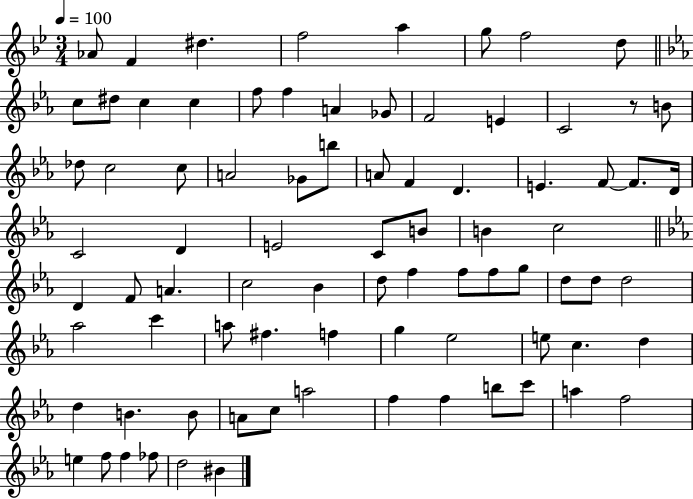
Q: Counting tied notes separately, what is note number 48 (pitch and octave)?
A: F5